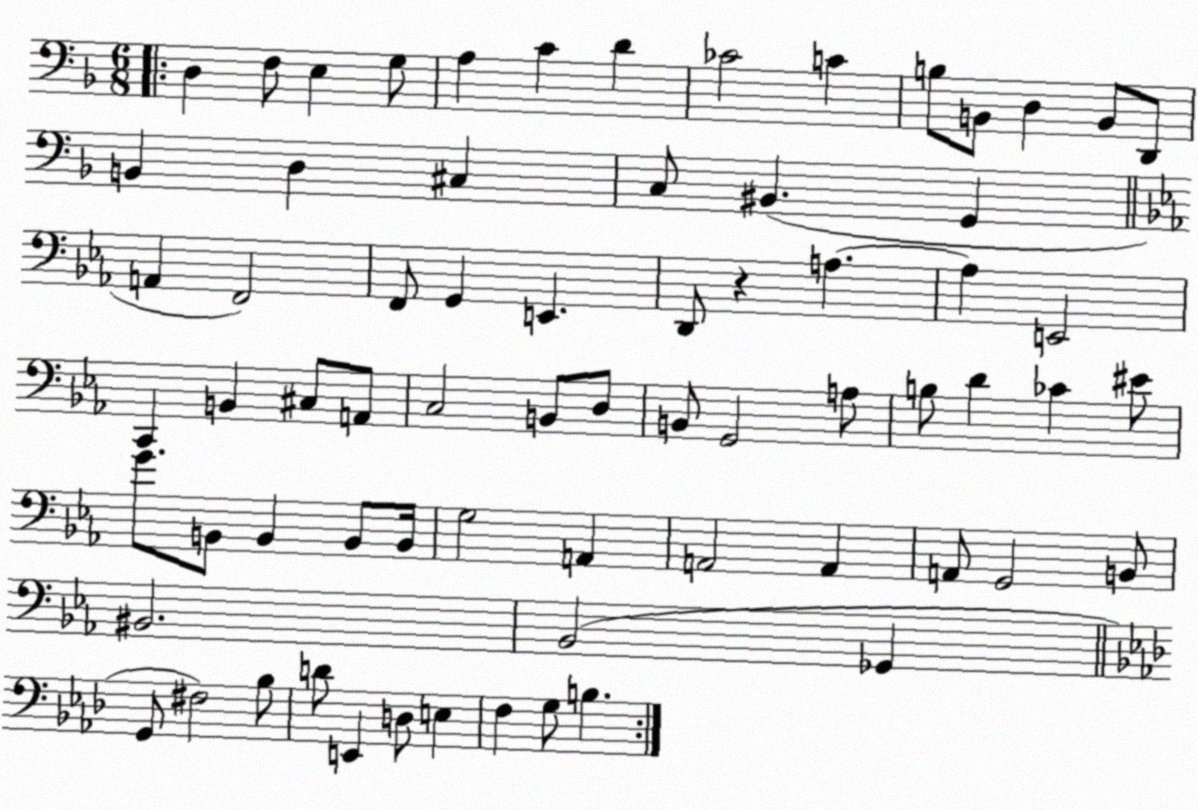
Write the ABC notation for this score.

X:1
T:
M:6/8
L:1/8
K:F clef=bass
|: D,2 F, E,2 G, | A,2 C2 D2 | _C4 =C2 | =B, =B,, D,2 =B,, D,, |
=B,,2 D,2 ^C,2 | C, (^B,,3 G,,2 ||
K:Cm clef=bass
=A,,2 F,,4) | F,, G,,2 =E,,3 | D,, z2 =A,3- | =A,2 =E,,4 |
C,,2 =B,,2 ^C, =A,, | C,4 =B,, D, | =B,, G,,4 =A, | =B, D2 _C2 ^E |
G3/2 =B,, =B,,2 =B,, =B,,/2 | G,4 =A,,2 | =A,,4 =A,,2 | =A,, G,,4 =B,, |
^B,,6 | (B,,4 _G,,2 ||
K:Ab clef=bass
G,, ^F,4) B, | =D =E,,2 =D, =E,2 | F,2 G, =B,3 :|